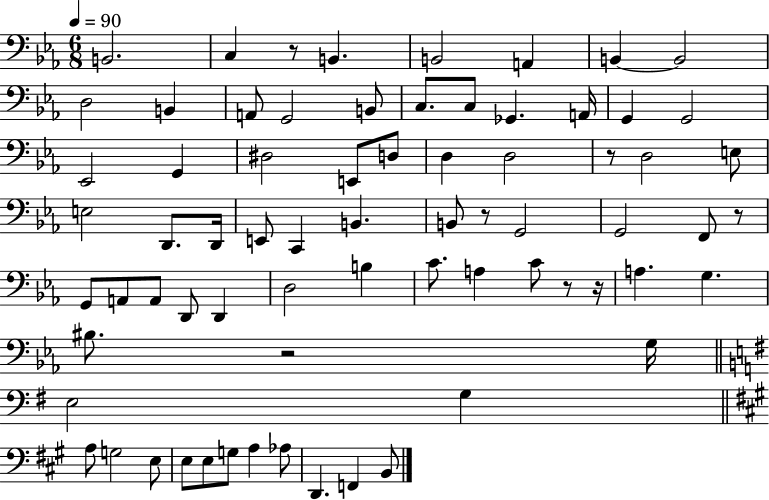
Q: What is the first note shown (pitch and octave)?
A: B2